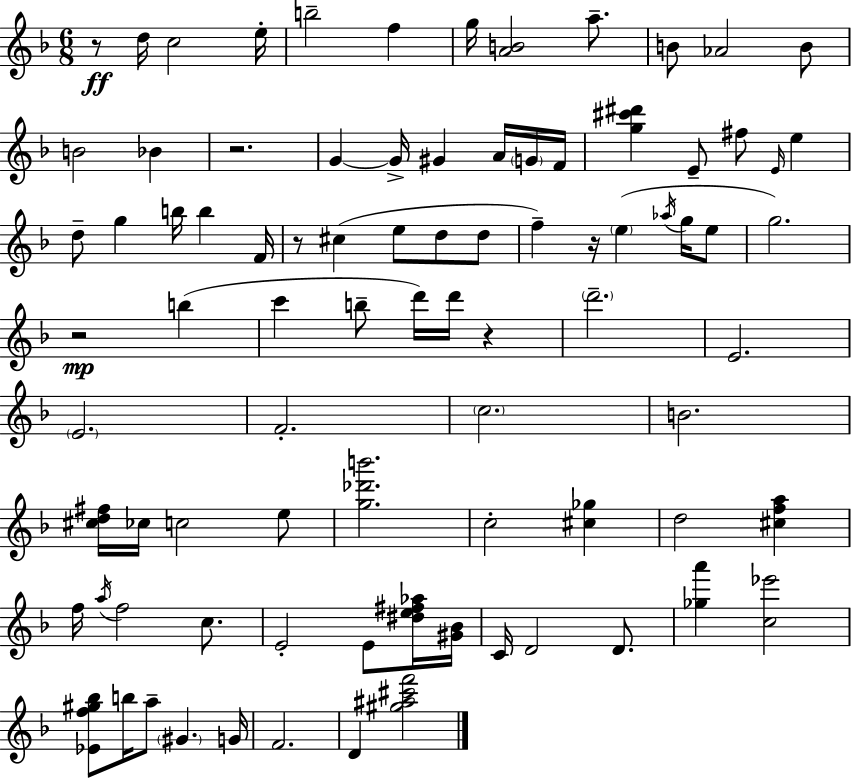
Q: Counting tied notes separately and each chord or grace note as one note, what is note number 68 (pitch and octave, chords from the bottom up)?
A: C4